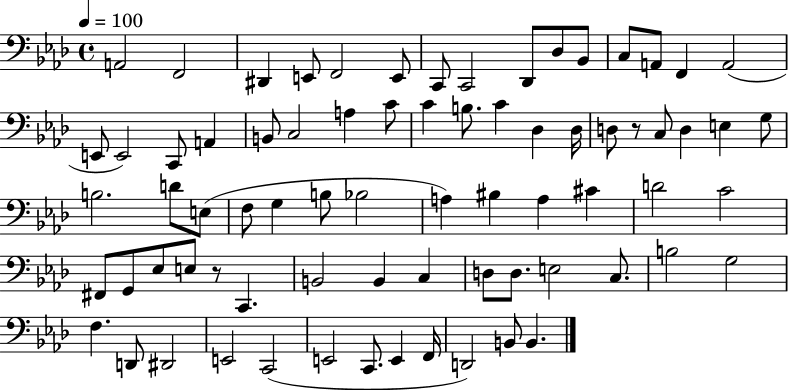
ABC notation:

X:1
T:
M:C
L:1/8
Q:1/4=100
K:Ab clef=bass
=A,,4 F,,4 | ^D,,2 =E,, F,,4 =E,, | C,, C,,4 D,, D, B,, | C, =A,, F,,2 (=A,,4 |
=E,, =E,,4) C,, =A,,2 | =B,, C,4 =A,2 C | C2 =B,3/2 C2 D,2 D,/2 | =D, z C, =D,2 =E,2 G, |
=B,6 =D (=E, | F, G,2 =B, _B,4 | =A,2) ^B,2 =A,2 ^C2 | =D4 C4 |
^F,, G,, E, =E, z C,,3 | =B,,4 =B,,2 C,2 | =D, =D,3/2 =E,4 C,3/2 | =B,4 G,4 |
F,3 =D,, ^D,,4 | =E,,4 (C,,4 | =E,,4 C,,3/2 =E,,2 F,,/2 | =D,,4) =B,, =B,,3 |]